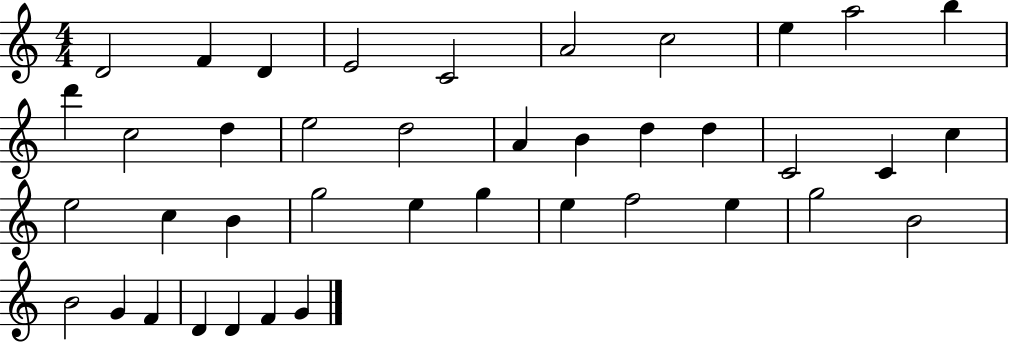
X:1
T:
M:4/4
L:1/8
K:C
D4 F2 D2 | E4 C4 | A4 c4 | e2 a4 b2 |
d'2 c4 d2 | e4 d4 | A2 B2 d2 d2 | C4 C2 c2 |
e4 c2 B2 | g4 e2 g2 | e2 f4 e2 | g4 B4 |
B4 G2 F2 | D2 D2 F2 G2 |]